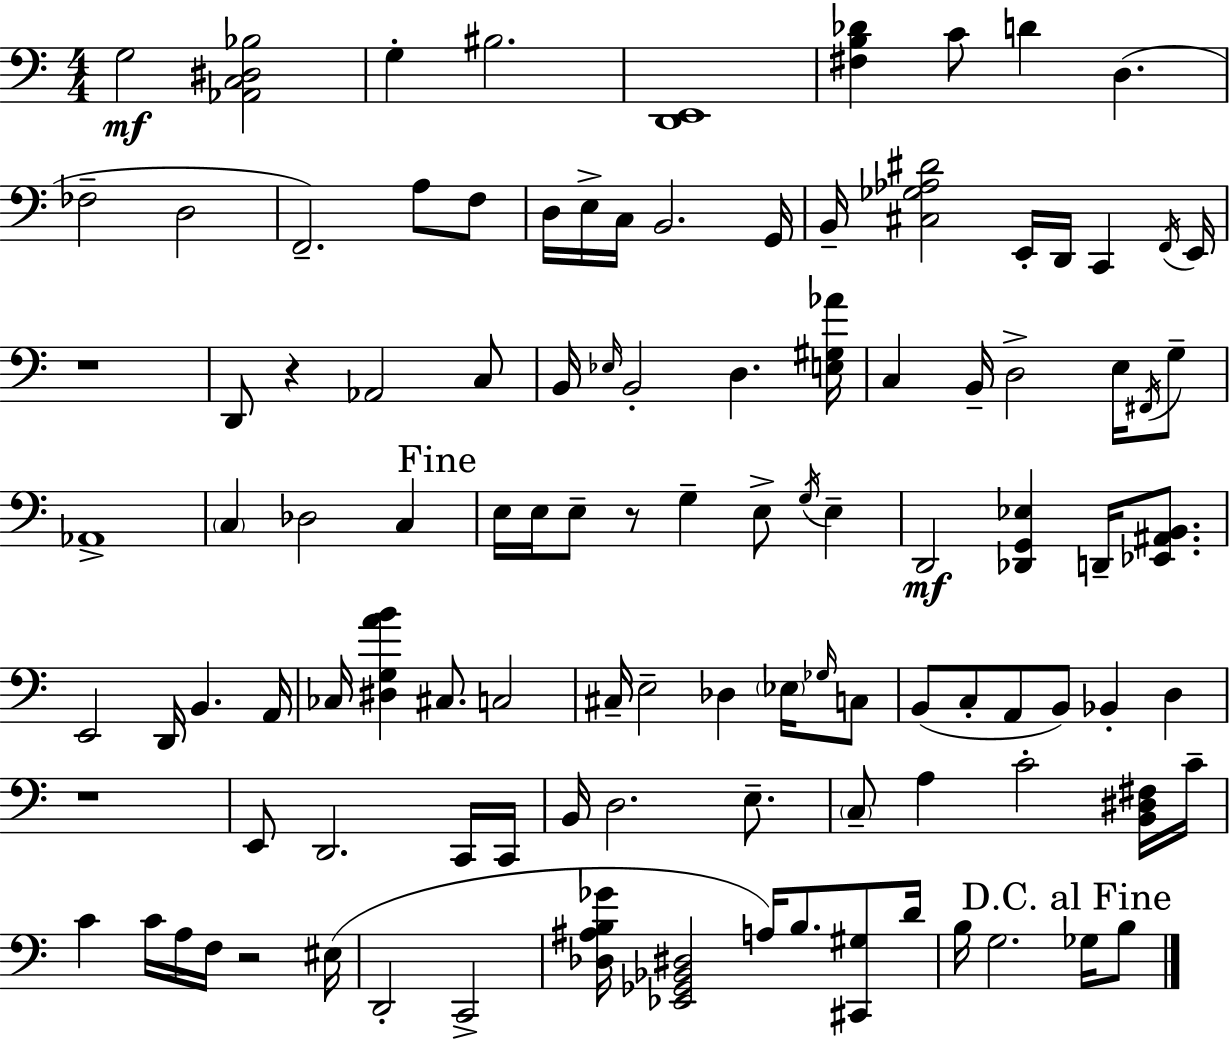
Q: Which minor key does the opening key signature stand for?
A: A minor